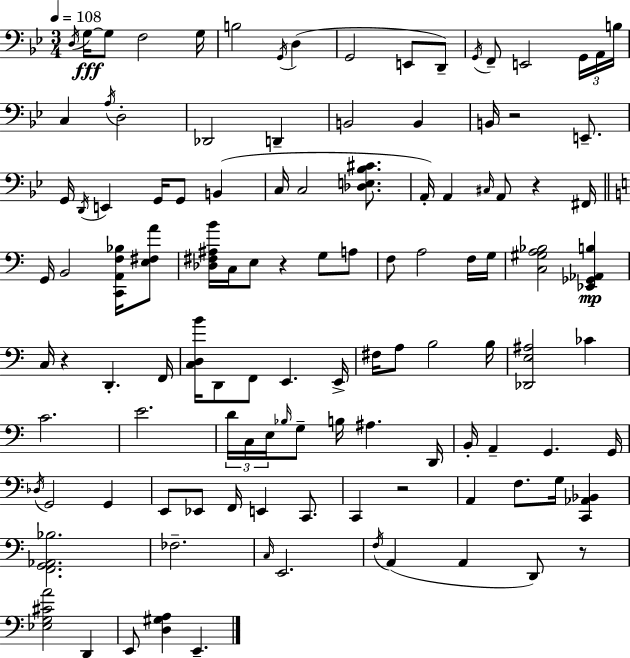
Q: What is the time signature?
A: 3/4